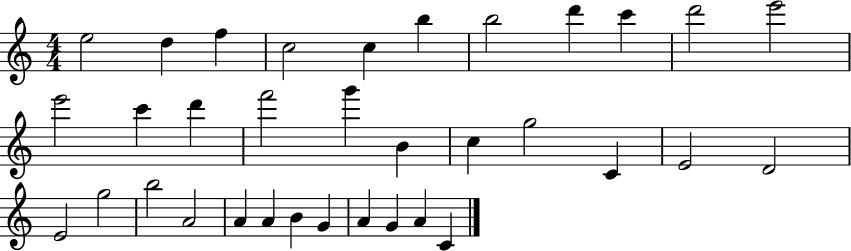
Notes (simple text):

E5/h D5/q F5/q C5/h C5/q B5/q B5/h D6/q C6/q D6/h E6/h E6/h C6/q D6/q F6/h G6/q B4/q C5/q G5/h C4/q E4/h D4/h E4/h G5/h B5/h A4/h A4/q A4/q B4/q G4/q A4/q G4/q A4/q C4/q